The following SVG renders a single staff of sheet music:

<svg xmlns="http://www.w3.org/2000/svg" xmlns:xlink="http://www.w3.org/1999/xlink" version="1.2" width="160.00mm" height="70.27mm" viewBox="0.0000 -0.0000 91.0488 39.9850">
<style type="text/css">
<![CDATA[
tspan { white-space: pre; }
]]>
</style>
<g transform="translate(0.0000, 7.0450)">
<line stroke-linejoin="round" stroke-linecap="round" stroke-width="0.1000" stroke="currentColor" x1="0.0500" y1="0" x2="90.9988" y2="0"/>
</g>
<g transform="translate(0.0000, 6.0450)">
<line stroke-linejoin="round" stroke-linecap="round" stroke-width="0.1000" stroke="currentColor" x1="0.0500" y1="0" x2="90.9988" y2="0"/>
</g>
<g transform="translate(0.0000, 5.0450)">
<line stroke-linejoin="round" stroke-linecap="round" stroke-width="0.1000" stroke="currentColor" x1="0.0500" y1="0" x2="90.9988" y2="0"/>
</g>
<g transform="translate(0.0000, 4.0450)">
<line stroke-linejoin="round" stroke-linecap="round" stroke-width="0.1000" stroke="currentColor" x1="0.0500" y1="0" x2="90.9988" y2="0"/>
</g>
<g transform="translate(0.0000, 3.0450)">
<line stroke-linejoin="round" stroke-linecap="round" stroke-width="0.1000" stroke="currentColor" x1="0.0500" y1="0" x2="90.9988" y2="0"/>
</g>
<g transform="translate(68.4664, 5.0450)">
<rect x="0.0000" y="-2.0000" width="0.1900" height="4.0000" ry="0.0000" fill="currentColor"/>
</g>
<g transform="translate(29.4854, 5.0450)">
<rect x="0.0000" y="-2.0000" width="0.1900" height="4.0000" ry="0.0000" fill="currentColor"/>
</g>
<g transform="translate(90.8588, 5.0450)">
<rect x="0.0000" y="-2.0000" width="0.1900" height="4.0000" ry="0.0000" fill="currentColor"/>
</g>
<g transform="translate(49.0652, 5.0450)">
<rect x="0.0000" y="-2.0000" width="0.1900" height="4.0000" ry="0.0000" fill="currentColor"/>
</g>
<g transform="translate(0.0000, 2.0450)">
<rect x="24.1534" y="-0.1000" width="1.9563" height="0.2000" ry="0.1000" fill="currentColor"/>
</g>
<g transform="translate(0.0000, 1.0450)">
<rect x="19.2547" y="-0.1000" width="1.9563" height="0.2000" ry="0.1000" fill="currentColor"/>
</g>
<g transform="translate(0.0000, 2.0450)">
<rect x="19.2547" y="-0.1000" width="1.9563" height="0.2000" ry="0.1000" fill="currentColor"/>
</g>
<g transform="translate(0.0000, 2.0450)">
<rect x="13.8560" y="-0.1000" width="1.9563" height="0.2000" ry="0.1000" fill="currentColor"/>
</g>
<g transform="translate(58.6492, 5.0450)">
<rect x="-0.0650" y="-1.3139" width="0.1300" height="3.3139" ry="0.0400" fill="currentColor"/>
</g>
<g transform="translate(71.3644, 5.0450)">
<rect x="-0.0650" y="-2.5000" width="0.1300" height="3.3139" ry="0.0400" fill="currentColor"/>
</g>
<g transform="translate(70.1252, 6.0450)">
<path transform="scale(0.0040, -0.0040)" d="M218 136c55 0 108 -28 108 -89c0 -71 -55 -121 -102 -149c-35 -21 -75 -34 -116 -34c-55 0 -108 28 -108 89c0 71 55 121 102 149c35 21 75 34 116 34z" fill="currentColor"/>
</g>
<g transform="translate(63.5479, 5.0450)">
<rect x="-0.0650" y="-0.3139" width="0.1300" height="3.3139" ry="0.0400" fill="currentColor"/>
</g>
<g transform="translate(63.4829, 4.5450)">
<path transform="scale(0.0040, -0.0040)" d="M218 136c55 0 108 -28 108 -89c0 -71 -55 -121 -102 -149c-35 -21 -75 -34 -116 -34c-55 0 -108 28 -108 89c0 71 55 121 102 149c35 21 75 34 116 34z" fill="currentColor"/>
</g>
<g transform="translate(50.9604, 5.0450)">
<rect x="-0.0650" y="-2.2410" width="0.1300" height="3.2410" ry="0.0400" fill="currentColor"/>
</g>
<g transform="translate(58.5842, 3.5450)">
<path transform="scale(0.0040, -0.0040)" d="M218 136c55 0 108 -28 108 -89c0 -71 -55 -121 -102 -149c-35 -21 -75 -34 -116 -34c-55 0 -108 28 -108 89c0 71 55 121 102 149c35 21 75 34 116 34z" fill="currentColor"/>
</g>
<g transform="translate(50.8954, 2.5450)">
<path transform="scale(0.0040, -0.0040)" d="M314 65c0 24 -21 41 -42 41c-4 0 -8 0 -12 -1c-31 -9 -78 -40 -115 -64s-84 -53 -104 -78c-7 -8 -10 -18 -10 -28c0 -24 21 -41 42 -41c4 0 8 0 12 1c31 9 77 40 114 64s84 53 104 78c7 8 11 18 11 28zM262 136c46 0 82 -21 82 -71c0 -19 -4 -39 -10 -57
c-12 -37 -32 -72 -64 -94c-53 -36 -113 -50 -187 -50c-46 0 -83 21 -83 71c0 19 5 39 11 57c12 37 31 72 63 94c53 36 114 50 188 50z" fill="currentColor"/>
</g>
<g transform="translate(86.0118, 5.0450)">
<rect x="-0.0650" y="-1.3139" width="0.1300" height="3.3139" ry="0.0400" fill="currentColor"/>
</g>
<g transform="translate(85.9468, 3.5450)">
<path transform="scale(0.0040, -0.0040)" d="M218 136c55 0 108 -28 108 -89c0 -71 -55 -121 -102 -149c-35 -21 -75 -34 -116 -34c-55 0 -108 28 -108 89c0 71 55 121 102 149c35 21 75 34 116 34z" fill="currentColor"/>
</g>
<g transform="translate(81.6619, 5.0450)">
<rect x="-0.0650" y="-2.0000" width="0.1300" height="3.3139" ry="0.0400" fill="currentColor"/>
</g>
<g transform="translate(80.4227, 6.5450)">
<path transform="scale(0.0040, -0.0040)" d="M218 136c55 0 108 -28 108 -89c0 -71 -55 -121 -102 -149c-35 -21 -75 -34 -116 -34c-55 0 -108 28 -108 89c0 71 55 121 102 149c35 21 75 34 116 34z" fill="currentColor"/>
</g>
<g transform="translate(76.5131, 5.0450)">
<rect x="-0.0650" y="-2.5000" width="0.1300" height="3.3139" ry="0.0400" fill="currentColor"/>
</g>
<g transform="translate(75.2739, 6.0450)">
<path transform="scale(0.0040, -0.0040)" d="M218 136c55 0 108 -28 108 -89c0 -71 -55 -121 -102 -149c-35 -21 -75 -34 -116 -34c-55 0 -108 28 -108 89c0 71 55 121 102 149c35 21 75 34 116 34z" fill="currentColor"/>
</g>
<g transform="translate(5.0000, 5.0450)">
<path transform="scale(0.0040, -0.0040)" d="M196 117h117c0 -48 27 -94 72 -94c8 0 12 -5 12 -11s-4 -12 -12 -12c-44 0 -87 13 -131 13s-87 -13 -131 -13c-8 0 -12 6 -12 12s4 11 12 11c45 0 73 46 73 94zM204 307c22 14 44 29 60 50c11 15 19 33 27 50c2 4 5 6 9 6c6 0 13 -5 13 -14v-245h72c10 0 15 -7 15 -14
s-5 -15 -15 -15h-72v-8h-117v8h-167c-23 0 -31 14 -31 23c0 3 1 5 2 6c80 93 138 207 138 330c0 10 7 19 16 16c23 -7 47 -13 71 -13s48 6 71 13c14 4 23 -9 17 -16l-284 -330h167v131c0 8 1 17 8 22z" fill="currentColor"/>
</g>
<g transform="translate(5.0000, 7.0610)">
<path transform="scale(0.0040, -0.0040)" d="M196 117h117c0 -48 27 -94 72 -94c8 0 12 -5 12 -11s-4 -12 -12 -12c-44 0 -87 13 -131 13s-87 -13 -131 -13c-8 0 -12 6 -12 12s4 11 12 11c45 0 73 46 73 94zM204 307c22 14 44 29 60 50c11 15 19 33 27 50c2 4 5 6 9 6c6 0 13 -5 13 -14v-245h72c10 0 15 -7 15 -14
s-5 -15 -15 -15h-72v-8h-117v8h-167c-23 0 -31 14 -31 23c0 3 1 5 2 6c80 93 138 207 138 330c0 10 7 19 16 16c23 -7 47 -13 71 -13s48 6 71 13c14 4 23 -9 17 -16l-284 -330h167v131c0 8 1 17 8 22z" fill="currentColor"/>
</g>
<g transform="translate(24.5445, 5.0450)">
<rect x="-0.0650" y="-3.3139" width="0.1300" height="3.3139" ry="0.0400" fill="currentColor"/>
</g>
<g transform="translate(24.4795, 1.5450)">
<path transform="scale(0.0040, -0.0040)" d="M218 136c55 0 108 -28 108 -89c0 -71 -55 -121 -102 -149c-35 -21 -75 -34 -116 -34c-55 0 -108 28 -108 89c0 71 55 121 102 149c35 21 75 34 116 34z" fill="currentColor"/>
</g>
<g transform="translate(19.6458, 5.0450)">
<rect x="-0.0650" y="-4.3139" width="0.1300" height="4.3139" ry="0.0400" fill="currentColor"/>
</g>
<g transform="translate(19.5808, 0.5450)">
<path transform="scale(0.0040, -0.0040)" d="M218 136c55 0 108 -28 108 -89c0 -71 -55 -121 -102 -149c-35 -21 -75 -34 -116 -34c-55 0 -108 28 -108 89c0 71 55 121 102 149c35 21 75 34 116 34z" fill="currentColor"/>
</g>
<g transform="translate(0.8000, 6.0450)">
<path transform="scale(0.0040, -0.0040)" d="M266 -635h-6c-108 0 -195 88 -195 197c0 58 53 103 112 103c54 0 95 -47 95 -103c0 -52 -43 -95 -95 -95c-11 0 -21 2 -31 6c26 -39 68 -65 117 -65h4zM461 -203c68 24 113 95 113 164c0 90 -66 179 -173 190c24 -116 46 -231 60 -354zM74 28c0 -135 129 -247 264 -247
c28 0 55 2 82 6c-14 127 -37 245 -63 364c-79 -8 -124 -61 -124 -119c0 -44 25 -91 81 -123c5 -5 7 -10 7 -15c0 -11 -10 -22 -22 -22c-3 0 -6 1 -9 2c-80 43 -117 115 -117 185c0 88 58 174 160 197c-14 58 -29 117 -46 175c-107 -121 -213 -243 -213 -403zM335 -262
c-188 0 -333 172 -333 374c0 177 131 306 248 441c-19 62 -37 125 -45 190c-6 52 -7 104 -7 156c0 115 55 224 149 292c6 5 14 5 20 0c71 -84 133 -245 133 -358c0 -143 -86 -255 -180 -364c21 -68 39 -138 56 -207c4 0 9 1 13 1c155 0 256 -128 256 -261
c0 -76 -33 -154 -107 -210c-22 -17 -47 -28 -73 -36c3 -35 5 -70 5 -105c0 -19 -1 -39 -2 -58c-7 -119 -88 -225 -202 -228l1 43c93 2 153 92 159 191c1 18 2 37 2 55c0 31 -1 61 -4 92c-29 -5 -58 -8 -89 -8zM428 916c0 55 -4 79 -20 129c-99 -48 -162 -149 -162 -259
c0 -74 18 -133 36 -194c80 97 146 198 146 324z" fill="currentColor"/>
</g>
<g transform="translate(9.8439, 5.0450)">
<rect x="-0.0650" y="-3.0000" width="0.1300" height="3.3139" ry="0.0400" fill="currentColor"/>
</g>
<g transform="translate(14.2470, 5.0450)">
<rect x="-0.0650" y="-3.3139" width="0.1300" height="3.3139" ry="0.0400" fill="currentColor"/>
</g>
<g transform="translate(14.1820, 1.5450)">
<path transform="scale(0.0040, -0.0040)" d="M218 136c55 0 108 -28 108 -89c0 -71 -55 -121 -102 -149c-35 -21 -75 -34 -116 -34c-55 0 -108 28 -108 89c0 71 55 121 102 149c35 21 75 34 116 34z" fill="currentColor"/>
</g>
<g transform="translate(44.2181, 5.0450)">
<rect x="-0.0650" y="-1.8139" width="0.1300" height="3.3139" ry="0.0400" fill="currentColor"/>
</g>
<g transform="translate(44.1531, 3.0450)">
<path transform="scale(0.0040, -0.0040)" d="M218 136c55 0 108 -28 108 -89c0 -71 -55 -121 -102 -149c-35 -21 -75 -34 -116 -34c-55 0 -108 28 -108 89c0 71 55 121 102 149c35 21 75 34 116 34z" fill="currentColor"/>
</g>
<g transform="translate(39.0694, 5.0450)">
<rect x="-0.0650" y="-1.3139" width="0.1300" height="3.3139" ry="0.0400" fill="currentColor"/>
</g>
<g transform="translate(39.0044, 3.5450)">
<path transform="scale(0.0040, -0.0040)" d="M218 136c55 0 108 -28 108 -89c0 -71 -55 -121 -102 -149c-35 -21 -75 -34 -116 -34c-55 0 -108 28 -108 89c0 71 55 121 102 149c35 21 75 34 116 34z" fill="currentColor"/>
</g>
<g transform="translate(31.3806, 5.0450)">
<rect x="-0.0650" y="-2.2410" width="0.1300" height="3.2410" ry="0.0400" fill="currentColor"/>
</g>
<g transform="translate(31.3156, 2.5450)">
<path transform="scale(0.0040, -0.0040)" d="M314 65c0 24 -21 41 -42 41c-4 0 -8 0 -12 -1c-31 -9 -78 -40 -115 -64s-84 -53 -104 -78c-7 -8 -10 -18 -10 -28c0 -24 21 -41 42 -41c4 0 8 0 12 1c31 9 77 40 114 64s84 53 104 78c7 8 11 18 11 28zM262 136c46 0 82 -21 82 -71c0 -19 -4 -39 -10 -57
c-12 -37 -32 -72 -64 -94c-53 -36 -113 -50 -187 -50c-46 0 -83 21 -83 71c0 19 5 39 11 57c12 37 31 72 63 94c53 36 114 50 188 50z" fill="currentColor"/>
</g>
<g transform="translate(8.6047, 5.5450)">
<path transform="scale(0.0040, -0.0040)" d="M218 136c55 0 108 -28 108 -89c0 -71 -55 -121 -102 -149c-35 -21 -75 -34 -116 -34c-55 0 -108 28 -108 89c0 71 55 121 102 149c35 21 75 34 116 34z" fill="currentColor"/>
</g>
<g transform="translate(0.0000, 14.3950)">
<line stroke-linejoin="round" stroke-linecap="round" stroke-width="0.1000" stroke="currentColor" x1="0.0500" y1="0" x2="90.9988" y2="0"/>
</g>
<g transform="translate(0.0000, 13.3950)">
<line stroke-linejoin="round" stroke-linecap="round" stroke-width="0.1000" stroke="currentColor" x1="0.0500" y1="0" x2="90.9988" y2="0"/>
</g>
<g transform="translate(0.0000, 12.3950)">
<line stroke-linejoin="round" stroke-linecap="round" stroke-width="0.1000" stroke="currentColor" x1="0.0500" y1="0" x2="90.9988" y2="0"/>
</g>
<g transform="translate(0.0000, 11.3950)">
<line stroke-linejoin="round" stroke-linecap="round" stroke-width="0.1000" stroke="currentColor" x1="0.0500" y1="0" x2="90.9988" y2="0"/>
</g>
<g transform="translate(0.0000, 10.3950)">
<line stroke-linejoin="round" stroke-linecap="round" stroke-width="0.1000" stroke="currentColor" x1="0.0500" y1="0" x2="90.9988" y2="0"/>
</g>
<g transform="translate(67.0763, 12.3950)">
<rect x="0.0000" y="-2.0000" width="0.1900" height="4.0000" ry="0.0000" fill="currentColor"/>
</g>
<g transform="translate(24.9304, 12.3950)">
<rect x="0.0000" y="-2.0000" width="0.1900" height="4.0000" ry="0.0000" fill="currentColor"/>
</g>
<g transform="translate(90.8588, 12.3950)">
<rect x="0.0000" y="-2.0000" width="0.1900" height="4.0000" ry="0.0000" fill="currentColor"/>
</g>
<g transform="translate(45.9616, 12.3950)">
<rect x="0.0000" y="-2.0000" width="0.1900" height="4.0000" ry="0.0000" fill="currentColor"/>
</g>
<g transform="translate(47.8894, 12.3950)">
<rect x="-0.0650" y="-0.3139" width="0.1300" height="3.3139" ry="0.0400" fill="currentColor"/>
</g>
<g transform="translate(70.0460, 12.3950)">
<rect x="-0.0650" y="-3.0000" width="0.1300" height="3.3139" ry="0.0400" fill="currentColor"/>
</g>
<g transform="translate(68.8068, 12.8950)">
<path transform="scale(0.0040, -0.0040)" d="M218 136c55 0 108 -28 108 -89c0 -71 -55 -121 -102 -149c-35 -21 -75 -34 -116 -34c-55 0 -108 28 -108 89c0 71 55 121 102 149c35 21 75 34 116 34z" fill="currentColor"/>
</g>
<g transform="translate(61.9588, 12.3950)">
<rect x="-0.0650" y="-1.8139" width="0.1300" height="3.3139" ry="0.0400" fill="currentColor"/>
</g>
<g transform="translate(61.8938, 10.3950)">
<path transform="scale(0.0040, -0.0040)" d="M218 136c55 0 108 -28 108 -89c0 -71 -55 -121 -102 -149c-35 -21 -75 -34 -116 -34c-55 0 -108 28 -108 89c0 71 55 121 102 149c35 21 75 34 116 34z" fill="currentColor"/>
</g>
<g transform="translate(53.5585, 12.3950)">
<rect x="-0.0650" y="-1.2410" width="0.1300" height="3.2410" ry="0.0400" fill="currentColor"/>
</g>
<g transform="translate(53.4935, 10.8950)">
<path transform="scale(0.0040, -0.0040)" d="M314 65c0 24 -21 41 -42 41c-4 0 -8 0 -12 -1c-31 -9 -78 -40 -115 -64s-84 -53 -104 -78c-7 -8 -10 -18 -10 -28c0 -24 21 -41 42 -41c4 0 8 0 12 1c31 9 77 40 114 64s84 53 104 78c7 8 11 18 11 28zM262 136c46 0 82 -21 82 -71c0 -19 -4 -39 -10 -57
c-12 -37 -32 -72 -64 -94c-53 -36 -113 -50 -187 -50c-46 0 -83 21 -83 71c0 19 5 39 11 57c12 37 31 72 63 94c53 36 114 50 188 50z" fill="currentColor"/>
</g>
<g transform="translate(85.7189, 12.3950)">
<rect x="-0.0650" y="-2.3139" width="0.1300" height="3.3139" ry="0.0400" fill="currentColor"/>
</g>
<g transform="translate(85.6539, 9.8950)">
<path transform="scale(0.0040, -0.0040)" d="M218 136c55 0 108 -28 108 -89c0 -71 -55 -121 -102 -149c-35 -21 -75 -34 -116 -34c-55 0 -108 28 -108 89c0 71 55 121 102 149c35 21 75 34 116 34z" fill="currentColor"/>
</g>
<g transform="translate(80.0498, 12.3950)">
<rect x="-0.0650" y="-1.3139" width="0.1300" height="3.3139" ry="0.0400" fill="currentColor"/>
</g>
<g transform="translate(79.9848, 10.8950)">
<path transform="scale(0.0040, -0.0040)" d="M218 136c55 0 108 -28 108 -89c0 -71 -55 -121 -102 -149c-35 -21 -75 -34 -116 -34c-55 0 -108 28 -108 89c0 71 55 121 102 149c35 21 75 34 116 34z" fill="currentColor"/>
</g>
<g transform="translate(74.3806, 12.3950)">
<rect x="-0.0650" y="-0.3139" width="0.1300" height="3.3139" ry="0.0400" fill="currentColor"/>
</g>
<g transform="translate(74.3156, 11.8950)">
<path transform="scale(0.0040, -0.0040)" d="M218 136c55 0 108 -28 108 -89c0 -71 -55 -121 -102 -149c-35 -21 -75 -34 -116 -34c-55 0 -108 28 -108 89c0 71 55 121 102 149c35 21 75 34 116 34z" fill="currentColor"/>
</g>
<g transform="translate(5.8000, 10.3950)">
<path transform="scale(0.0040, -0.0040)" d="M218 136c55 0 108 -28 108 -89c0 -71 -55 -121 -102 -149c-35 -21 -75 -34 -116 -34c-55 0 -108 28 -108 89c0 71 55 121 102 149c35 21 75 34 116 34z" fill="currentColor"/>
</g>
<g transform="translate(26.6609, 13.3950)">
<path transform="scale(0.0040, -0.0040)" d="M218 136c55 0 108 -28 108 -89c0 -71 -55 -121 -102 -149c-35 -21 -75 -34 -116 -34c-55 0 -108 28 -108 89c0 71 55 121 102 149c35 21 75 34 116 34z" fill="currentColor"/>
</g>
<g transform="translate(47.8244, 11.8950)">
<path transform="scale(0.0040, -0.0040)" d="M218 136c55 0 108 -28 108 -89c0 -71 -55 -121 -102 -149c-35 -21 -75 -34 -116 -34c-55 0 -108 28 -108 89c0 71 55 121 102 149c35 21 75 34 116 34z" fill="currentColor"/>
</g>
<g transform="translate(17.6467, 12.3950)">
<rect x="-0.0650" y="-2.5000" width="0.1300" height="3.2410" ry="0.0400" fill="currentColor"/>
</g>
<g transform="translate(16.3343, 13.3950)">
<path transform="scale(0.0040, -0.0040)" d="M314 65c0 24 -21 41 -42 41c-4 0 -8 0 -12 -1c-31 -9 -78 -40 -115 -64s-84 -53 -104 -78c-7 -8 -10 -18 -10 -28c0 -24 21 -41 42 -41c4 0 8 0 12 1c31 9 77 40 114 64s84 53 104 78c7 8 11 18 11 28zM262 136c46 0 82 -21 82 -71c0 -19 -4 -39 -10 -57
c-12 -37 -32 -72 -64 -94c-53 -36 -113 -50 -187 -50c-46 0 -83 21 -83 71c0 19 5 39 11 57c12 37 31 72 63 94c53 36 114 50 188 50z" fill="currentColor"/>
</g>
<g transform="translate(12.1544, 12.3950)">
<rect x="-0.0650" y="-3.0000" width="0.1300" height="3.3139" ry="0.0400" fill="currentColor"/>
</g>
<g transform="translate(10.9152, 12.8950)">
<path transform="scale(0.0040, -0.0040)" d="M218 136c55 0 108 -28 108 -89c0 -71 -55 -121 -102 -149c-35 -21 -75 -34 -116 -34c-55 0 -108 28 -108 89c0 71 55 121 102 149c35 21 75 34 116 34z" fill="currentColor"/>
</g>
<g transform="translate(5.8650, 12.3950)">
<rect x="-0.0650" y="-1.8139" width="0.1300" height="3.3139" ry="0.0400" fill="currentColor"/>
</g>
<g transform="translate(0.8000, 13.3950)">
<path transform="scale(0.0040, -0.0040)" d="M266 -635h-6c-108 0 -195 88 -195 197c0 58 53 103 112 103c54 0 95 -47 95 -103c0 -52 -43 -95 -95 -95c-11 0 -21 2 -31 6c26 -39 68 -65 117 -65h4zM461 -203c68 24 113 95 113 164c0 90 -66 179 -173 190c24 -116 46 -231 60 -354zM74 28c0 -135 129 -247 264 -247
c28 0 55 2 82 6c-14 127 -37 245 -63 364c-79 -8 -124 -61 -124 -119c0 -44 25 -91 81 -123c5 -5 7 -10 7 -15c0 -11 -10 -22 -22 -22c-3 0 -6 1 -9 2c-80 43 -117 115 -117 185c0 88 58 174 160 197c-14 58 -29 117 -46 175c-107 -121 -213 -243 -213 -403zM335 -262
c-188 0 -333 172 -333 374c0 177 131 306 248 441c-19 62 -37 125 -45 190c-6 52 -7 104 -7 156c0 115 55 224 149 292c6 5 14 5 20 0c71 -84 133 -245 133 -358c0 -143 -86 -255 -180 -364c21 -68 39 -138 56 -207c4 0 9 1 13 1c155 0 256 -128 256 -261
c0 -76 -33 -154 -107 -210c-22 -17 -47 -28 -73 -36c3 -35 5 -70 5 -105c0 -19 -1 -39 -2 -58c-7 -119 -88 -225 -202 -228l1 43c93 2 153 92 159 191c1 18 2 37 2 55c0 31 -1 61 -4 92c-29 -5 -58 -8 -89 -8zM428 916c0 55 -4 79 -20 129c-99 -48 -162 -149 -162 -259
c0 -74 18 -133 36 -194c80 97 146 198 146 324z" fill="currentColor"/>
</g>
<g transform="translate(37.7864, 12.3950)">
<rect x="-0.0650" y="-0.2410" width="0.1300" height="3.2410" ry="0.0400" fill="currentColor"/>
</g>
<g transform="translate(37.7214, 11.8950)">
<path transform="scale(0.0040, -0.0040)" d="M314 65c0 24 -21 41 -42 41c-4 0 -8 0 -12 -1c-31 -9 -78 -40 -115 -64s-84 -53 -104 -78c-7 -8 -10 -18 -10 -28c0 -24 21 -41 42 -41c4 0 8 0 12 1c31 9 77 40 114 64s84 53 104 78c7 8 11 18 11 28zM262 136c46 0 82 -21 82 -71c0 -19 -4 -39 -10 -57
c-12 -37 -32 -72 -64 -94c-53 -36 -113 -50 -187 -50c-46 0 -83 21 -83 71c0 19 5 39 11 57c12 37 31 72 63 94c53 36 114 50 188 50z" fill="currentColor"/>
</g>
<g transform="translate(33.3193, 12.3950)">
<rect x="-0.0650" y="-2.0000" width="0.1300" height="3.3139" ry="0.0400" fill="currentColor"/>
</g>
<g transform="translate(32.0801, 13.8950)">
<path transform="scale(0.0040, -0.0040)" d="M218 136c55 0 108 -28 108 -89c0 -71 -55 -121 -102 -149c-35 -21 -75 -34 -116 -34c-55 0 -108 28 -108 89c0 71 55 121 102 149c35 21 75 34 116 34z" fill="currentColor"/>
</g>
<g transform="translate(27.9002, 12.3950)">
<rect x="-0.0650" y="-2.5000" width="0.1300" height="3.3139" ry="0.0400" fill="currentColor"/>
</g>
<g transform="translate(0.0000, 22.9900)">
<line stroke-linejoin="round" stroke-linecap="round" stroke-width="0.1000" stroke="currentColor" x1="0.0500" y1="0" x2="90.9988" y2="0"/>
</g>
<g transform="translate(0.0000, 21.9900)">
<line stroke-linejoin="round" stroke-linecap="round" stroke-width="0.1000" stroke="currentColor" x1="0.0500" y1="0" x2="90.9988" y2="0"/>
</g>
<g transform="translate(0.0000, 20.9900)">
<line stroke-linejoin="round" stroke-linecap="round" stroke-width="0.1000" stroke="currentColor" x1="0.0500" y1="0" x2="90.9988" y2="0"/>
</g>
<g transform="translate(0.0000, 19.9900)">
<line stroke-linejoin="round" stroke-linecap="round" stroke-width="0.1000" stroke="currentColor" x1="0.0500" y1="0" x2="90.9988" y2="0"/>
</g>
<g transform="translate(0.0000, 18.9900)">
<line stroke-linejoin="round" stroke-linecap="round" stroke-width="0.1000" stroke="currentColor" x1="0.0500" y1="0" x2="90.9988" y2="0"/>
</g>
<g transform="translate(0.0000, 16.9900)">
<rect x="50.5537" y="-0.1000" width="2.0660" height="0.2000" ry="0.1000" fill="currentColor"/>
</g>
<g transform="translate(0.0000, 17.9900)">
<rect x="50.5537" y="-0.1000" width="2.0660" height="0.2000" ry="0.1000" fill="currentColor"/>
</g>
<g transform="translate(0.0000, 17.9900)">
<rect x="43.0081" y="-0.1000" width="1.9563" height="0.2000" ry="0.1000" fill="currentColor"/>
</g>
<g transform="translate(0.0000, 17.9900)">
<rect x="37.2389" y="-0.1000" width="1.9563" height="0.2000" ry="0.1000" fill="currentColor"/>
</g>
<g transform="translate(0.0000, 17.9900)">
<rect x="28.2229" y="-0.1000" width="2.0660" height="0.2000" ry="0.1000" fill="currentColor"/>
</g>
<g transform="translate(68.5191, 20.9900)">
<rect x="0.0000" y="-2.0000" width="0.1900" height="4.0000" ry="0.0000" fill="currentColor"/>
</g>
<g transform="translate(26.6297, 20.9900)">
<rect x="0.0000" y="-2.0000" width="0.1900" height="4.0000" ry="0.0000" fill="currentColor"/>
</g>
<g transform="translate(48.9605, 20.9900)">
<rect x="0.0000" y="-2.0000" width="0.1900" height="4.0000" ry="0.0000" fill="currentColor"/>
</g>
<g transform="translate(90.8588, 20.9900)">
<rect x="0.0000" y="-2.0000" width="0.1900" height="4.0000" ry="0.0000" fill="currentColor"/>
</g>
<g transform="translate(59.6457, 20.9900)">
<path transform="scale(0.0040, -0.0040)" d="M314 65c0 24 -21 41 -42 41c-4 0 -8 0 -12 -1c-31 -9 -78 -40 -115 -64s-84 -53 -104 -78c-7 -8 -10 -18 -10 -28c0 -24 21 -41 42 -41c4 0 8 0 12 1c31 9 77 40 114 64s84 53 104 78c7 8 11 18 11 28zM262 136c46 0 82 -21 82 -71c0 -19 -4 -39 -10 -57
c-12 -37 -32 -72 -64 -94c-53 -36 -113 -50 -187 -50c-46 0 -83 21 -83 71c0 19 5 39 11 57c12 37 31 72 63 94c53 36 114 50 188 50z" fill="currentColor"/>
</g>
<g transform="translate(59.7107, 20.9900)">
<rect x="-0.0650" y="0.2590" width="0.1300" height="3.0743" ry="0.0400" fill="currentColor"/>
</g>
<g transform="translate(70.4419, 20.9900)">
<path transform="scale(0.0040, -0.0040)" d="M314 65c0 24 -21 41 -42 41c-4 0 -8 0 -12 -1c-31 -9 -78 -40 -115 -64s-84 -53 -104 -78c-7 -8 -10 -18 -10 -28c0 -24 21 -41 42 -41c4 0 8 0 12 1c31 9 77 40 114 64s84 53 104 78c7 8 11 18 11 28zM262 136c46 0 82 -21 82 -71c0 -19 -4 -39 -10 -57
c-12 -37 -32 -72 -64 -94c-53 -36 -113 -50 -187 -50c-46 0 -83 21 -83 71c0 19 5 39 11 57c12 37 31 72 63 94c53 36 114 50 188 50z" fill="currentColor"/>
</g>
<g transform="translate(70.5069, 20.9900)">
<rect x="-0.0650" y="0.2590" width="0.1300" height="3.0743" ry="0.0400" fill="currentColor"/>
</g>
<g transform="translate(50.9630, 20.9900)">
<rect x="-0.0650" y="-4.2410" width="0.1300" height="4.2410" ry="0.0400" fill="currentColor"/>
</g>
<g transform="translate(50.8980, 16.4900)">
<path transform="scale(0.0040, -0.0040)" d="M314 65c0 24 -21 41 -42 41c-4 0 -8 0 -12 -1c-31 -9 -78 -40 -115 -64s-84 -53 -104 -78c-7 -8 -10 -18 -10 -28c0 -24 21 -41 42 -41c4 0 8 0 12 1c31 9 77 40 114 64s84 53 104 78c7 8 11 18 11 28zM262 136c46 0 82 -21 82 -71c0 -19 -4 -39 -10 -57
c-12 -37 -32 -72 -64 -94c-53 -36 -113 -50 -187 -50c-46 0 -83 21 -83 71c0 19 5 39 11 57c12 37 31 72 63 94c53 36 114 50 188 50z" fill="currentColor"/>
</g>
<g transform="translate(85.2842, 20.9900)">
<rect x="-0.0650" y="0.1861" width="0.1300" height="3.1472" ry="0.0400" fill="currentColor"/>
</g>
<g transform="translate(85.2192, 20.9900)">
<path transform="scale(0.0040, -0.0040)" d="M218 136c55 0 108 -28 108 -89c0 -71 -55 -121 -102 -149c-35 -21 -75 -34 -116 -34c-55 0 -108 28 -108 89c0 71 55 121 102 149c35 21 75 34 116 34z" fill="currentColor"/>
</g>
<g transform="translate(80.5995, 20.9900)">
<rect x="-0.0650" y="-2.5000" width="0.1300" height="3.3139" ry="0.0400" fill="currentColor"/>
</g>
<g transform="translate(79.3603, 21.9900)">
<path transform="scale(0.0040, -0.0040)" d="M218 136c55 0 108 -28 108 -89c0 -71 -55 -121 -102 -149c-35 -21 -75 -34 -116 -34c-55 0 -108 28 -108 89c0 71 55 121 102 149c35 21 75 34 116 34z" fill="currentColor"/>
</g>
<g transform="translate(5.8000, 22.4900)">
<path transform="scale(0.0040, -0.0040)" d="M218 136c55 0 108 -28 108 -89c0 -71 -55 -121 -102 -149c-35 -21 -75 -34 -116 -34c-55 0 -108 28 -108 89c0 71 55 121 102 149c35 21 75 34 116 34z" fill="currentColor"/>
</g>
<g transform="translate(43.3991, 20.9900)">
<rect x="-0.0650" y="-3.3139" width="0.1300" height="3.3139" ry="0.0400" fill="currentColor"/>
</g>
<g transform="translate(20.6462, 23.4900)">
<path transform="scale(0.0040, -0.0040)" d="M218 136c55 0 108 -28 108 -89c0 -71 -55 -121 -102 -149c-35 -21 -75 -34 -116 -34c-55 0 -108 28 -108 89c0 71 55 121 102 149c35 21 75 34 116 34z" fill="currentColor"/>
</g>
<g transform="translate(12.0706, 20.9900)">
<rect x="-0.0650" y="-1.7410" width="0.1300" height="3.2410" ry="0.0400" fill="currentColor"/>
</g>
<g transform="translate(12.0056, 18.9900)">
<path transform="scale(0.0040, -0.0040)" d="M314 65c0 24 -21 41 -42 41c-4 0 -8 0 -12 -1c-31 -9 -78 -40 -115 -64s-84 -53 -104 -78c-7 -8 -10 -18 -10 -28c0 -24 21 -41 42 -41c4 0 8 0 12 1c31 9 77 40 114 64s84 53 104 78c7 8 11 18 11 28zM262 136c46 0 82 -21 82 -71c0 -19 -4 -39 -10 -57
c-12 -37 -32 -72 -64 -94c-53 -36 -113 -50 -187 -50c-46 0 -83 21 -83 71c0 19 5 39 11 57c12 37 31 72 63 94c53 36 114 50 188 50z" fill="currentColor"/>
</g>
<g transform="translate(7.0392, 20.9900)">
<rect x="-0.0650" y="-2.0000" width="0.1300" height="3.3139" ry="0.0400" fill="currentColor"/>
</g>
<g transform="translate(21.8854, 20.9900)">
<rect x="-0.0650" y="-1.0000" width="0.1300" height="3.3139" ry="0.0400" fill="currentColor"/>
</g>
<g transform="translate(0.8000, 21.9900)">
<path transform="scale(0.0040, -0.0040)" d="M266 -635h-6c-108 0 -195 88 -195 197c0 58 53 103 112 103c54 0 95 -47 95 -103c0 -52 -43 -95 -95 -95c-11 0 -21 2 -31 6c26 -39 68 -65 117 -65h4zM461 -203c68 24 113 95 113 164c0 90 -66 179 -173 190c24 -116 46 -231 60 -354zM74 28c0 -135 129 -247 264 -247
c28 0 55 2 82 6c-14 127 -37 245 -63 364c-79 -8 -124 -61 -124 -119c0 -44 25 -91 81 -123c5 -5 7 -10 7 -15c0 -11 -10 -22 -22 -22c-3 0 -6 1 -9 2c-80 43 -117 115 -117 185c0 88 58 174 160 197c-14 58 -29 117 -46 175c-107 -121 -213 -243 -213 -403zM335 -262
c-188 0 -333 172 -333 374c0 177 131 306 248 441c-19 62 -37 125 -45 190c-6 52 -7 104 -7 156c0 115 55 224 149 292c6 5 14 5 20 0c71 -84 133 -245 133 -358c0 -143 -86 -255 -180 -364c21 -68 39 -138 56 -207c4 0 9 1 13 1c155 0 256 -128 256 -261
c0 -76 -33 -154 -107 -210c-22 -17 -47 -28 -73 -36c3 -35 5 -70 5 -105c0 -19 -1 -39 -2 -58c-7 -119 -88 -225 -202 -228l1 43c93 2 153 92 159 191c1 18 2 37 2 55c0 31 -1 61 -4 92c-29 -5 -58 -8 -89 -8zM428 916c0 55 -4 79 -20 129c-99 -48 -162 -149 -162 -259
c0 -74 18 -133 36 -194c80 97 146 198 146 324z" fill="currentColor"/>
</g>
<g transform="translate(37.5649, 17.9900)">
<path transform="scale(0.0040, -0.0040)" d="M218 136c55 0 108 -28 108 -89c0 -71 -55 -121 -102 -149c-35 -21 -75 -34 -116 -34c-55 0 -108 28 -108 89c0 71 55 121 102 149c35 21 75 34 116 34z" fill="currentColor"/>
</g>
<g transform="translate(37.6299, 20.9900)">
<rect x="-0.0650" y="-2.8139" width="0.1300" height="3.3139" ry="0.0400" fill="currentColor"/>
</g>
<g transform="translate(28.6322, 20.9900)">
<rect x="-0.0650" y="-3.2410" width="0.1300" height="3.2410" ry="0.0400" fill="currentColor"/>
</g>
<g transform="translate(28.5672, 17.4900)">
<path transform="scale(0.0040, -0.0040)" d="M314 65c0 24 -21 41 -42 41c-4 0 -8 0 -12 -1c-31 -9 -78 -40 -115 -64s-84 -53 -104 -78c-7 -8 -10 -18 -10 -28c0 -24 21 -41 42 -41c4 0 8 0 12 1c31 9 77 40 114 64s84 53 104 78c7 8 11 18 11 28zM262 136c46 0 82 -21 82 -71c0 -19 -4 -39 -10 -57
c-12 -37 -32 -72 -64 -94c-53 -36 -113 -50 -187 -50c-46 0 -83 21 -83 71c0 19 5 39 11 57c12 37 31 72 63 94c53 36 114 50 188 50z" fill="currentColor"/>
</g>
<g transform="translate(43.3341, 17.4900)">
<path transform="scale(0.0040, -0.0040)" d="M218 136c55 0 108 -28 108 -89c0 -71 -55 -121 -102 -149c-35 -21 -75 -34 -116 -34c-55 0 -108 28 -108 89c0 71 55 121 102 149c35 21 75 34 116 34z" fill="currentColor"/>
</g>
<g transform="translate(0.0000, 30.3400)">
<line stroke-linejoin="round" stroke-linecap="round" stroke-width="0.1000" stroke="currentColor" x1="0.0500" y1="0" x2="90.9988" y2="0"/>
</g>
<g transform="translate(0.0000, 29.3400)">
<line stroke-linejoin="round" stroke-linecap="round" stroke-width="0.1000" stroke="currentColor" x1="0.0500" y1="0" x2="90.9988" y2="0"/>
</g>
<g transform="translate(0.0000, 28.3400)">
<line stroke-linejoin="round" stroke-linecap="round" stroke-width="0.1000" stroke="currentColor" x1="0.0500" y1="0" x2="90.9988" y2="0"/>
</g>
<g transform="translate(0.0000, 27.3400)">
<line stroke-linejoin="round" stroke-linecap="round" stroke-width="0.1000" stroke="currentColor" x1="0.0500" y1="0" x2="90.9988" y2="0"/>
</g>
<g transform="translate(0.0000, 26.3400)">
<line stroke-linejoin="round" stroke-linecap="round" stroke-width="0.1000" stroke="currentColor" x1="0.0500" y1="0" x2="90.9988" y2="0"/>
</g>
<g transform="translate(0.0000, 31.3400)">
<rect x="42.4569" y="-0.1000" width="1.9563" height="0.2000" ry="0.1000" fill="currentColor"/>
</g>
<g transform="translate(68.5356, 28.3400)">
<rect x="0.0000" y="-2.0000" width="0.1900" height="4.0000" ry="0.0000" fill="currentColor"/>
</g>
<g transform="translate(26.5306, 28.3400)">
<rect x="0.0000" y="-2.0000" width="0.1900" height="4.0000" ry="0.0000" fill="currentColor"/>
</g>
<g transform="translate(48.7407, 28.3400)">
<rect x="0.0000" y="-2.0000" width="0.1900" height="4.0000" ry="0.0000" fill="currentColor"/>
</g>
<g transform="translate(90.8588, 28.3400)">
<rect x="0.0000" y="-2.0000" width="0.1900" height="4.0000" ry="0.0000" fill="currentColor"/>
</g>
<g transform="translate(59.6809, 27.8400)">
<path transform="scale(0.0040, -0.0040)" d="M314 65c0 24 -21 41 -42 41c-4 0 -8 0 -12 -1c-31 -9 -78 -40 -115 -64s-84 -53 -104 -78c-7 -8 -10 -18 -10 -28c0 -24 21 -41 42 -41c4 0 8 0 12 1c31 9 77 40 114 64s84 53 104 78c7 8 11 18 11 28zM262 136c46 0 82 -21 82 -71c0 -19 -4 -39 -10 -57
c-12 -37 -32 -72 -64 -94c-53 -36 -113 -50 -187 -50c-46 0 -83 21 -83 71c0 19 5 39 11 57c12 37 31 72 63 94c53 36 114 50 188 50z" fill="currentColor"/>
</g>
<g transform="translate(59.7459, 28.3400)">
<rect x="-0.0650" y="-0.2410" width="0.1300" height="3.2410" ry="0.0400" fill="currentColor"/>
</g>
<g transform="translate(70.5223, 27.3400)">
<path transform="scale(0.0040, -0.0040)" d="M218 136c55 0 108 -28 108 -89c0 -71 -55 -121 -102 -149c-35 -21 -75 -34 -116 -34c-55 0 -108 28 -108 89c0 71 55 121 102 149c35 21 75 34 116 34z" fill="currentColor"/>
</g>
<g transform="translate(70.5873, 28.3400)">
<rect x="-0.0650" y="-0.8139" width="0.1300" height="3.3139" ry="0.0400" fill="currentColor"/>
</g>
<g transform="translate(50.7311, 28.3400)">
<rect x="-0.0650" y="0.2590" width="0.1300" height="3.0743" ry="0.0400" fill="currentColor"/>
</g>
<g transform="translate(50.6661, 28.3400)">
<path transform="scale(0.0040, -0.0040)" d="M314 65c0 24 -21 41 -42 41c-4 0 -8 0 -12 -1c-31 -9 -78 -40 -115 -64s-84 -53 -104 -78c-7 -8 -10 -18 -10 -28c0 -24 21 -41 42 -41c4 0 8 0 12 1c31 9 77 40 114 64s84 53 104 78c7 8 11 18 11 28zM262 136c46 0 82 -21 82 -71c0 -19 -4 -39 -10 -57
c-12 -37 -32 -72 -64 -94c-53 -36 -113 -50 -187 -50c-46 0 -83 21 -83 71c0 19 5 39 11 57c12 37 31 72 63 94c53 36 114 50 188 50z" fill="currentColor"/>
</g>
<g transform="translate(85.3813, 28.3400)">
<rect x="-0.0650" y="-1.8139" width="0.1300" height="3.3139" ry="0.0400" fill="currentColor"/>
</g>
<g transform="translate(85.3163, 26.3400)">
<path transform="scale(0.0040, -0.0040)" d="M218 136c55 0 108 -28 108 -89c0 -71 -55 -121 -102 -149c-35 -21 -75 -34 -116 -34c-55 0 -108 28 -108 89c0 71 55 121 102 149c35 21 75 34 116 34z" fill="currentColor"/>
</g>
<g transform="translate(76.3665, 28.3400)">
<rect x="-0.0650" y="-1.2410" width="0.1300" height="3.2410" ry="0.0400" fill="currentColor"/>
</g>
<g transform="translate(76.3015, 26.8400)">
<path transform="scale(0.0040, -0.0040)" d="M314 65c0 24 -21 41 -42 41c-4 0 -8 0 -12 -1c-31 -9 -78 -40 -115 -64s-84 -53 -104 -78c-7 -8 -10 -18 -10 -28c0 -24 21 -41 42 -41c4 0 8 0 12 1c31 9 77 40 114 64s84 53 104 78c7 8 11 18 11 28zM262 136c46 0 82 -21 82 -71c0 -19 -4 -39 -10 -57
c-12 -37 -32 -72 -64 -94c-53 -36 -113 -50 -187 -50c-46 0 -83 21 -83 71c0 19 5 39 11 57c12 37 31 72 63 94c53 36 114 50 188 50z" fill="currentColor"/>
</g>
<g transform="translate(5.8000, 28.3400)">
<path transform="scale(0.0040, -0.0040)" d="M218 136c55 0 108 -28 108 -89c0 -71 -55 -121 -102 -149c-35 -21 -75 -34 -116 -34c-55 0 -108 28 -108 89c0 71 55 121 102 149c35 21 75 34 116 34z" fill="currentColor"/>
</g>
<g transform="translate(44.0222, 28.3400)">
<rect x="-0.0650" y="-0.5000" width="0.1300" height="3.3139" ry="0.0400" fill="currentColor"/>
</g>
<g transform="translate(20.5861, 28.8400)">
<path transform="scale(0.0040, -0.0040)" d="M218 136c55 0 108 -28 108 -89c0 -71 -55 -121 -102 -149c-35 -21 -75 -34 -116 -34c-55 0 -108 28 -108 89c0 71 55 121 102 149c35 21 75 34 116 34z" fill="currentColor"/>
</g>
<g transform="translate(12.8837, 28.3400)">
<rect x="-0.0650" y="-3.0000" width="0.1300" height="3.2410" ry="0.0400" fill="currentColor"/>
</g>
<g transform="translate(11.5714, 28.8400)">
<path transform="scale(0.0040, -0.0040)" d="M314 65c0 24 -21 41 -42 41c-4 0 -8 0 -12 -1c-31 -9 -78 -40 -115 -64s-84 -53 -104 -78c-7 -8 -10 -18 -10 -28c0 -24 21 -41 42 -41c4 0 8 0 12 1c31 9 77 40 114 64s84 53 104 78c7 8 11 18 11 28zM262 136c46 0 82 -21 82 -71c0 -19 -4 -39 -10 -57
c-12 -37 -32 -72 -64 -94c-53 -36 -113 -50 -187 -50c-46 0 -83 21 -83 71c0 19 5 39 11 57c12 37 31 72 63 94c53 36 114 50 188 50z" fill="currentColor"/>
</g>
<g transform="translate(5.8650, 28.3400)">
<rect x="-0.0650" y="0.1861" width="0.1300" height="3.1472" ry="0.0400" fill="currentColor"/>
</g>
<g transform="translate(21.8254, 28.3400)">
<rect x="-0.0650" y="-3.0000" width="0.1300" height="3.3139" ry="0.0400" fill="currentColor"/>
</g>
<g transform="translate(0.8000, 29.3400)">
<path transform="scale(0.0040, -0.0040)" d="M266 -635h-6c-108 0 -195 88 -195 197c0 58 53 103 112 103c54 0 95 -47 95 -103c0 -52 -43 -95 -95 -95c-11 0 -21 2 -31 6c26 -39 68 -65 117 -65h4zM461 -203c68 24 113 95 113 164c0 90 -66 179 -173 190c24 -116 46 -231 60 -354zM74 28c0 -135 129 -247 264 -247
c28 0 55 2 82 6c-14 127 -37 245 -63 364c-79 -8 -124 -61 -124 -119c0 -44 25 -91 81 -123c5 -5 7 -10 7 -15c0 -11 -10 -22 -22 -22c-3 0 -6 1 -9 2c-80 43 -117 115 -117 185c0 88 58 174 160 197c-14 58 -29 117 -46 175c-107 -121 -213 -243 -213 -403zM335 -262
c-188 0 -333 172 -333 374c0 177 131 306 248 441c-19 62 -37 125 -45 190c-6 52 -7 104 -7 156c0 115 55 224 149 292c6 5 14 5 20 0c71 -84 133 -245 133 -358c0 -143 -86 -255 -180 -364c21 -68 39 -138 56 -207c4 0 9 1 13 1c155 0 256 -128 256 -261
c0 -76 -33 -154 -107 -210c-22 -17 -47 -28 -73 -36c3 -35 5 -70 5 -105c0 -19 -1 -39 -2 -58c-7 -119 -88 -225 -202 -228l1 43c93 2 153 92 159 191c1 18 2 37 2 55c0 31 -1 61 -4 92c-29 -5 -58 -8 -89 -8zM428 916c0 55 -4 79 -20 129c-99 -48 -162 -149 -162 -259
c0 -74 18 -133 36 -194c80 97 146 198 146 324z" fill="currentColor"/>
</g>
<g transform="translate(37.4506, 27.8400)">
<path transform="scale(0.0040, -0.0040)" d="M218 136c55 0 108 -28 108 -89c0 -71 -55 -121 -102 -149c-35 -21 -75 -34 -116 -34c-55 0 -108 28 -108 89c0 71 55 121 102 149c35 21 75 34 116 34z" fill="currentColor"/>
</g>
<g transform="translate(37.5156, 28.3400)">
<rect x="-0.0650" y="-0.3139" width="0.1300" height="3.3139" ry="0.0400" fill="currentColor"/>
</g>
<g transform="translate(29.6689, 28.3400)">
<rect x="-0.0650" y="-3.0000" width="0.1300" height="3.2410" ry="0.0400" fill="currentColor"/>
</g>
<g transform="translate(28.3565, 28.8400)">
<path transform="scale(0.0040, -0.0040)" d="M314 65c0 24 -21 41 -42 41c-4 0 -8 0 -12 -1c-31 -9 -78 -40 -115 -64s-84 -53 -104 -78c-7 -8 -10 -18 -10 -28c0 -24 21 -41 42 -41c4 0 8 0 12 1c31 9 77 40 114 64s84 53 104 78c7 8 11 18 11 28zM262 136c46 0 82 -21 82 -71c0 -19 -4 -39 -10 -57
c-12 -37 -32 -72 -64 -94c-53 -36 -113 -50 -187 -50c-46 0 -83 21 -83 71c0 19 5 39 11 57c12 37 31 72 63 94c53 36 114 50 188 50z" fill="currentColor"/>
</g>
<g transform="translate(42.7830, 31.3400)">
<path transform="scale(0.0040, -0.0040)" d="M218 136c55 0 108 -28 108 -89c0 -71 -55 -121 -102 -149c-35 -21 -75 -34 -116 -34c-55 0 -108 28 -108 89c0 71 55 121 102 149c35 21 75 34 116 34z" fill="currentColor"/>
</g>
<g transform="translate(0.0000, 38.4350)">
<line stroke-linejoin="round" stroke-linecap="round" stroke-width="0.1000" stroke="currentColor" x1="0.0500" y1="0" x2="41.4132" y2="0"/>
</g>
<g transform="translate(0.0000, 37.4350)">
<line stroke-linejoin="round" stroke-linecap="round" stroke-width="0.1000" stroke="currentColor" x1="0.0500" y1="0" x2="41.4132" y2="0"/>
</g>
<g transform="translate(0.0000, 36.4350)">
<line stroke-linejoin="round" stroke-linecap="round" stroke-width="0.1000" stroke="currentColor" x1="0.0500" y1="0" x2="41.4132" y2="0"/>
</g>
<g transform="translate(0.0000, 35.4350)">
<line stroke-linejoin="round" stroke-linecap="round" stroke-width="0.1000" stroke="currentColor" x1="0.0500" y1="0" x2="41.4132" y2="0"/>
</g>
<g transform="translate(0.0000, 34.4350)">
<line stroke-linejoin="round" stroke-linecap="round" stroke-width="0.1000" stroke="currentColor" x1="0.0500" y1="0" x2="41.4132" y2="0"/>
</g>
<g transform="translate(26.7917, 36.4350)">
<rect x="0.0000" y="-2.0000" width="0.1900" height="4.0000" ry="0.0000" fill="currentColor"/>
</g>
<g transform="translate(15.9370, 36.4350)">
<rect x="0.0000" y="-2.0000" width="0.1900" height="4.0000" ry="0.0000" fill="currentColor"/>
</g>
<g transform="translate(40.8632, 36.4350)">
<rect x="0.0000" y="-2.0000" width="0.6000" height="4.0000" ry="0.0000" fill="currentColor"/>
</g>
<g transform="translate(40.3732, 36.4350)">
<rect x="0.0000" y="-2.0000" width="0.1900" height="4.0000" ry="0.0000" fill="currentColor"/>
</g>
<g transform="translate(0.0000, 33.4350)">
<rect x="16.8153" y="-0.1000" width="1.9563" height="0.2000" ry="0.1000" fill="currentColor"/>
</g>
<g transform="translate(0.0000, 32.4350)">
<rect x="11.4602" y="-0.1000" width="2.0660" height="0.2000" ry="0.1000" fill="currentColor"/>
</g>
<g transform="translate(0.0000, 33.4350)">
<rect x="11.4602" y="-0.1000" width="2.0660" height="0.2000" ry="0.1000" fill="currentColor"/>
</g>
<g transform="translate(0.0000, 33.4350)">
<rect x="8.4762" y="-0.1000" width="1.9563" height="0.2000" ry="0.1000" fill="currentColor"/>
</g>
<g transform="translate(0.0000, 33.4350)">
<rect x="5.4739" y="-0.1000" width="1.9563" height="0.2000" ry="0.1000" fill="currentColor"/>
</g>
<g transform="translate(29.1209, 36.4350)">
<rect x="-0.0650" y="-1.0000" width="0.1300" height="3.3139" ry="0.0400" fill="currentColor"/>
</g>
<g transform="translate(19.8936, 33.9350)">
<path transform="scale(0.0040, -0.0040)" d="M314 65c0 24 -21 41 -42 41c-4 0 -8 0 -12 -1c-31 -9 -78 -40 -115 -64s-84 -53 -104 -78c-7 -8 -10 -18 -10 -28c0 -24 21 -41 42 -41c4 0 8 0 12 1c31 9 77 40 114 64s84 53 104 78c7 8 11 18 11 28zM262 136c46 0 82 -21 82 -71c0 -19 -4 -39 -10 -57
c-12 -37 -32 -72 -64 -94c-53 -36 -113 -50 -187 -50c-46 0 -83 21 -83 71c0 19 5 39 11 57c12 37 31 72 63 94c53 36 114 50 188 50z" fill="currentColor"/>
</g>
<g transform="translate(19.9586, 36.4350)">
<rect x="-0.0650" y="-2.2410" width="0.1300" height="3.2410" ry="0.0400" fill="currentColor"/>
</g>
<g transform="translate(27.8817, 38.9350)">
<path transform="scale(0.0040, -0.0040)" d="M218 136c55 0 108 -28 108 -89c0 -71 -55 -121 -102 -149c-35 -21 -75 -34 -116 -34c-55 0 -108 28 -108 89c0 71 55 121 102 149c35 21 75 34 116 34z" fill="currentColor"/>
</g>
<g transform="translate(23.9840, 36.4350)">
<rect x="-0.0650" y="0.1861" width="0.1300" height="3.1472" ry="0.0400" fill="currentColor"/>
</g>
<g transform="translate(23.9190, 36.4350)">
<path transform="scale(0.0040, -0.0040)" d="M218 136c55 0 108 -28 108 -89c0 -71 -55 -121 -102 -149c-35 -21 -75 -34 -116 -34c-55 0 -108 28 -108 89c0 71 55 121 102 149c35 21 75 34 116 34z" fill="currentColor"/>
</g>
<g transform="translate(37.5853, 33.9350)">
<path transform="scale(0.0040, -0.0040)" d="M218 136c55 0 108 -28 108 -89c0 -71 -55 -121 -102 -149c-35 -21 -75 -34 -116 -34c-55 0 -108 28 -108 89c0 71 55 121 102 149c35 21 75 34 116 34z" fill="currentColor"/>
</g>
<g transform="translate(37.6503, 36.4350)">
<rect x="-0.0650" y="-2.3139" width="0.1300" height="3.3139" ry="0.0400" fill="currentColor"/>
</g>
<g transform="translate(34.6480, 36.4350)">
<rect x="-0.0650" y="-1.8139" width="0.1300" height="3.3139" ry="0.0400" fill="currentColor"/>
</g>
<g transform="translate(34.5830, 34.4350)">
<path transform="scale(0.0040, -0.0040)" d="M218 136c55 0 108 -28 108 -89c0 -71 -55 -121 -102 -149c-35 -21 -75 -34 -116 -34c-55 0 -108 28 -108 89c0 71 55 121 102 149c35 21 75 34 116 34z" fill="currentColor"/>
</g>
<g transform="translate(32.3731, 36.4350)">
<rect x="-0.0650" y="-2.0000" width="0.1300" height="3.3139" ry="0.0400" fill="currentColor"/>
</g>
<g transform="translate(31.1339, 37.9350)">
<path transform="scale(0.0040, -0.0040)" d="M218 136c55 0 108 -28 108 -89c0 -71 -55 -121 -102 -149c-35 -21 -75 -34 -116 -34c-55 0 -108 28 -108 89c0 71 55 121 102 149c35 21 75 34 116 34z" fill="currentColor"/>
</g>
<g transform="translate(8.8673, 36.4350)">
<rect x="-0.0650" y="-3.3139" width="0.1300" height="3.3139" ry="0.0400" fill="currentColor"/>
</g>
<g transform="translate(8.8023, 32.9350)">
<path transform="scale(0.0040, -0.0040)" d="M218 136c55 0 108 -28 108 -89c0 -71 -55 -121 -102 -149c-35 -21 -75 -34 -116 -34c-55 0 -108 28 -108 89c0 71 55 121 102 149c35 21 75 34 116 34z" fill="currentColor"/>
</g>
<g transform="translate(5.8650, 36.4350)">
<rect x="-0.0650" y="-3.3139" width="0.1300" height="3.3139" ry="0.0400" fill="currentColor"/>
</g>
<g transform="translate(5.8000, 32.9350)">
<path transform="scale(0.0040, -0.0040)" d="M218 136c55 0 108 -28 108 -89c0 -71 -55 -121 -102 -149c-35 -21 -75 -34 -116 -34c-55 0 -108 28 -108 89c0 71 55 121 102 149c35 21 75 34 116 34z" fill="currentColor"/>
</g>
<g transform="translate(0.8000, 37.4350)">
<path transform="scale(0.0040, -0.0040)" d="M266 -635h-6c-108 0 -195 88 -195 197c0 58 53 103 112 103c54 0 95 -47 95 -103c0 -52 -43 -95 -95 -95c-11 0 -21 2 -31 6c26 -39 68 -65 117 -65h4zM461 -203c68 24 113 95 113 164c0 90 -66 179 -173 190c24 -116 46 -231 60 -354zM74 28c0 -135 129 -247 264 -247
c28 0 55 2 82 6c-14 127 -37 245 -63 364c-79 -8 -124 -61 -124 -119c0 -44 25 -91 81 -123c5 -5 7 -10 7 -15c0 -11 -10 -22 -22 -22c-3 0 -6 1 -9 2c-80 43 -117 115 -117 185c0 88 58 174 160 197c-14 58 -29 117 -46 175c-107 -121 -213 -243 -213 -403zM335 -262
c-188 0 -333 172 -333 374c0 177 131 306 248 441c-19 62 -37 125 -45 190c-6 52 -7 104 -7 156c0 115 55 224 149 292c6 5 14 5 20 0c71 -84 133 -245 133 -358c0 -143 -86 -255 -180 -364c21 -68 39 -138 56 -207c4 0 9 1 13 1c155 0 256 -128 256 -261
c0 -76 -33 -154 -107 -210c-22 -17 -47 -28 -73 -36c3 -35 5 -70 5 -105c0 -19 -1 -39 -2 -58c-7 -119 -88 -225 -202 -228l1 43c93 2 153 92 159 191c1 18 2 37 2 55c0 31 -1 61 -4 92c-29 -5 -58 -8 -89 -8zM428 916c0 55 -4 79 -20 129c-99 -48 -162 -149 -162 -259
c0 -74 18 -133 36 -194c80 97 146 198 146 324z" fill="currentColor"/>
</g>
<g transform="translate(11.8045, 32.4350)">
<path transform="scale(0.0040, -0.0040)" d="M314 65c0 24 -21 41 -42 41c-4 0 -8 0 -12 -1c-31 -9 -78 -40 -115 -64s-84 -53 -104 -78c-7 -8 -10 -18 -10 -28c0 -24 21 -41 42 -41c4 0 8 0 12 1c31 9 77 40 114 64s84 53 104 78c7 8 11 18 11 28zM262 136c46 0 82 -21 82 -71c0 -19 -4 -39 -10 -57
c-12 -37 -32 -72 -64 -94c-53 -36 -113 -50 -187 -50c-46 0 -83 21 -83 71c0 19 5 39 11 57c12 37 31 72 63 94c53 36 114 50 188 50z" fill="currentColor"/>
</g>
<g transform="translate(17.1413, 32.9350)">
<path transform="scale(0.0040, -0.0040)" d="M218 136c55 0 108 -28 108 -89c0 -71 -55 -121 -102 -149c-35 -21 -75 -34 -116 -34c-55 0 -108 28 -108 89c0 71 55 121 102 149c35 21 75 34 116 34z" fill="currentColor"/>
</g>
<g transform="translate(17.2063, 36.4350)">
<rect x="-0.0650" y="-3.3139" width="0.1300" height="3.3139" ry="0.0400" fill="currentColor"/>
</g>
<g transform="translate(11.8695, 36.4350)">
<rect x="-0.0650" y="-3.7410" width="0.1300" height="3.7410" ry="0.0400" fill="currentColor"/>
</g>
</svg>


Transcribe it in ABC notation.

X:1
T:
M:4/4
L:1/8
K:C
A2 b2 d'2 b2 | g4 e2 f2 | g4 e2 c2 | G2 G2 F2 e2 |
f2 A2 G4 | G2 F2 c4 | c2 e4 f2 | A2 c2 e2 g2 |
F2 f4 D2 | b4 a2 b2 | d'4 B4 | B4 G2 B2 |
B2 A4 A2 | A4 c2 C2 | B4 c4 | d2 e4 f2 |
b2 b2 c'4 | b2 g4 B2 | D2 F2 f2 g2 |]